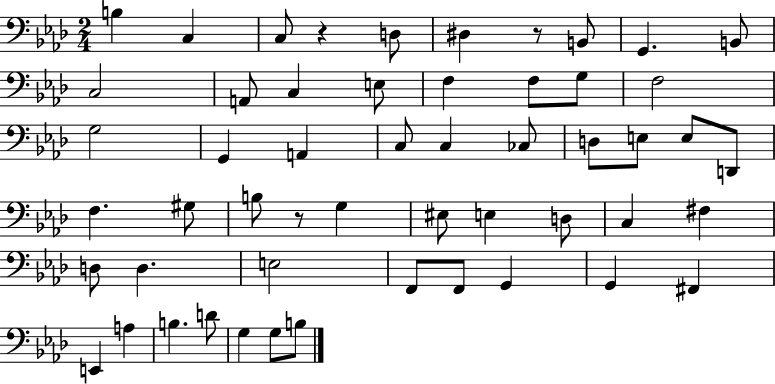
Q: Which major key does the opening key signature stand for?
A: Ab major